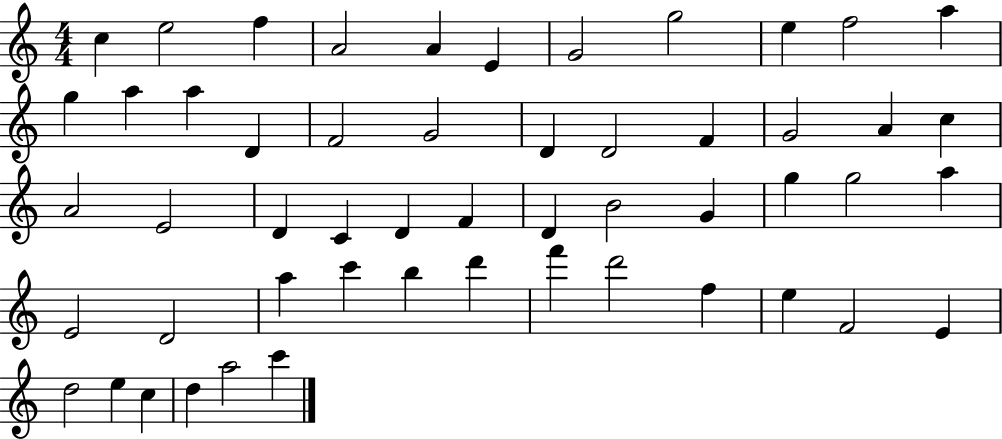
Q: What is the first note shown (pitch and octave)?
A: C5